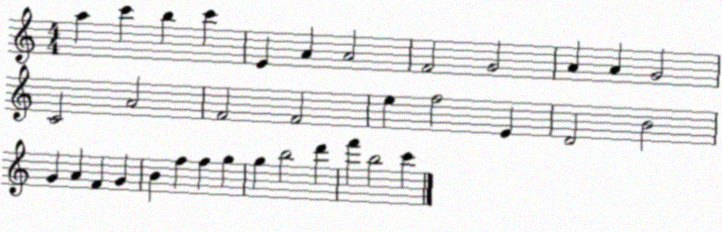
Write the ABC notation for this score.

X:1
T:
M:4/4
L:1/8
K:C
a2 c'2 b2 c'2 | E2 A2 A4 | F4 G4 | A2 A2 G4 |
C4 A4 | F4 F4 | e2 f4 E2 | D4 B4 |
G2 A2 F2 G2 | B2 f2 f2 g2 | g2 b4 d'2 | f'2 b4 c'2 |]